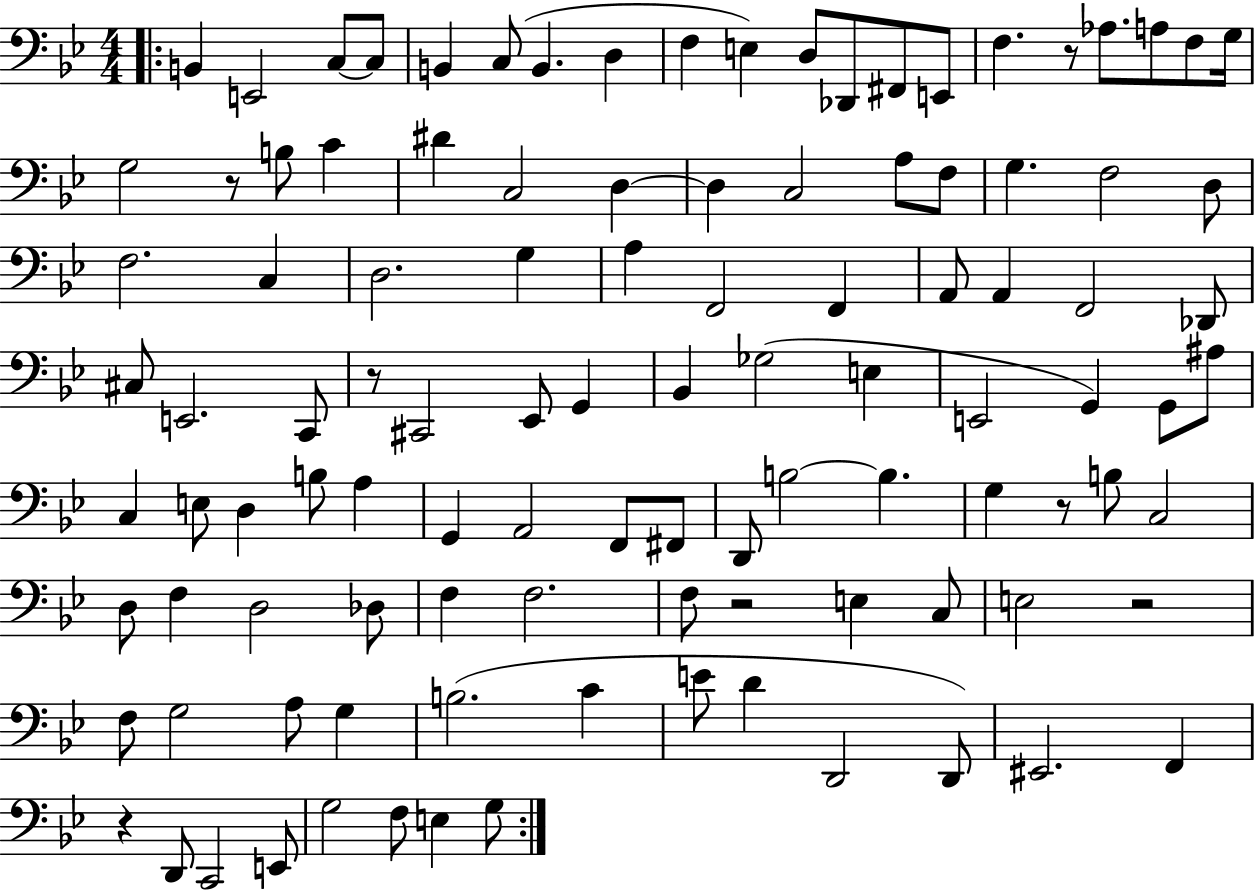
{
  \clef bass
  \numericTimeSignature
  \time 4/4
  \key bes \major
  \repeat volta 2 { \bar ".|:" b,4 e,2 c8~ c8 | b,4 c8( b,4. d4 | f4 e4) d8 des,8 fis,8 e,8 | f4. r8 aes8. a8 f8 g16 | \break g2 r8 b8 c'4 | dis'4 c2 d4~ | d4 c2 a8 f8 | g4. f2 d8 | \break f2. c4 | d2. g4 | a4 f,2 f,4 | a,8 a,4 f,2 des,8 | \break cis8 e,2. c,8 | r8 cis,2 ees,8 g,4 | bes,4 ges2( e4 | e,2 g,4) g,8 ais8 | \break c4 e8 d4 b8 a4 | g,4 a,2 f,8 fis,8 | d,8 b2~ b4. | g4 r8 b8 c2 | \break d8 f4 d2 des8 | f4 f2. | f8 r2 e4 c8 | e2 r2 | \break f8 g2 a8 g4 | b2.( c'4 | e'8 d'4 d,2 d,8) | eis,2. f,4 | \break r4 d,8 c,2 e,8 | g2 f8 e4 g8 | }
}